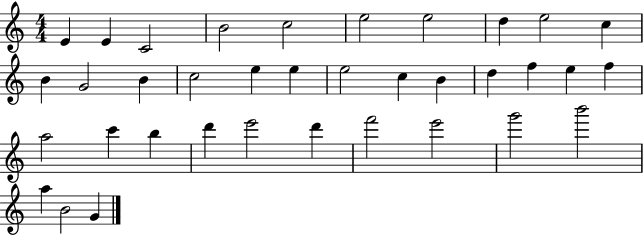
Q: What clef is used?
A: treble